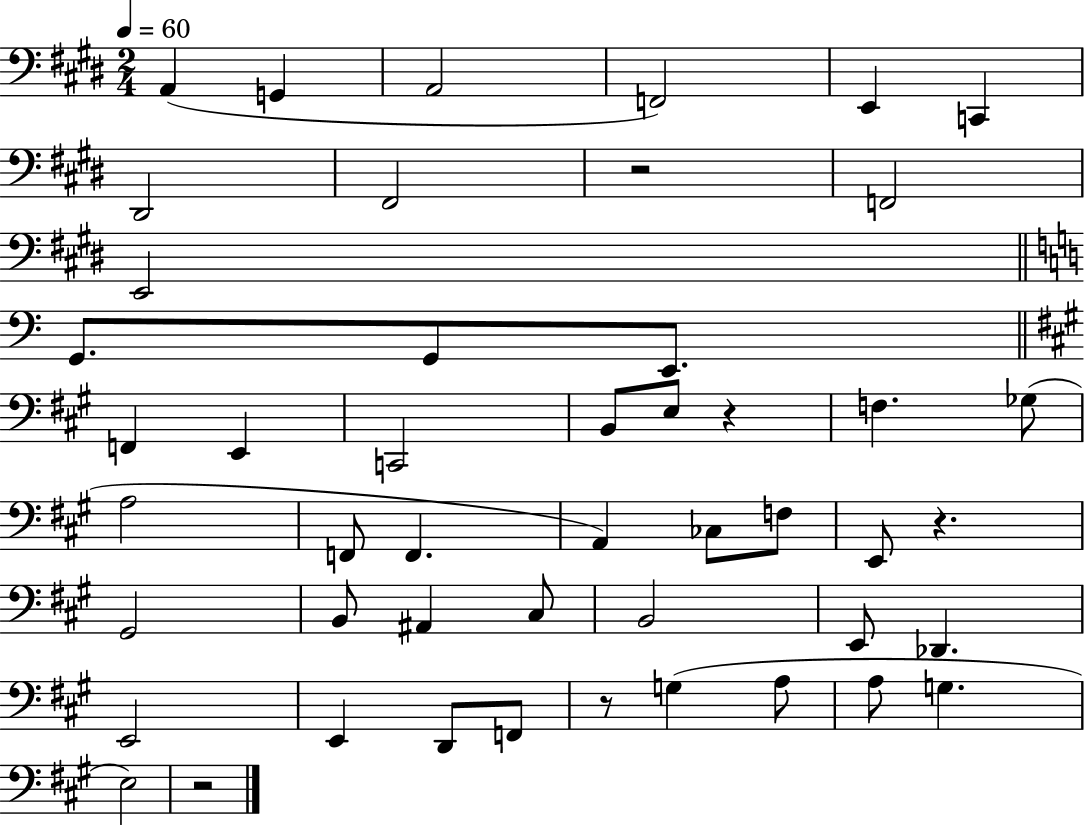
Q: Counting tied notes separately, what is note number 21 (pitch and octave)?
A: A3